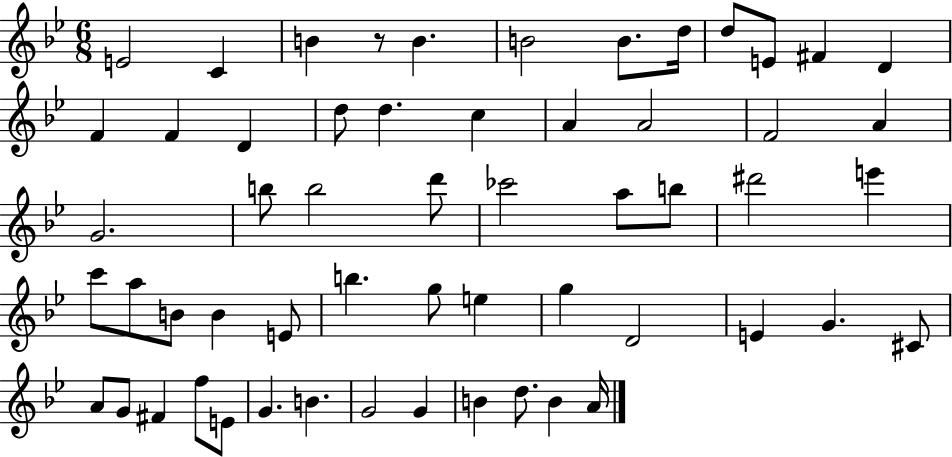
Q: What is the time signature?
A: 6/8